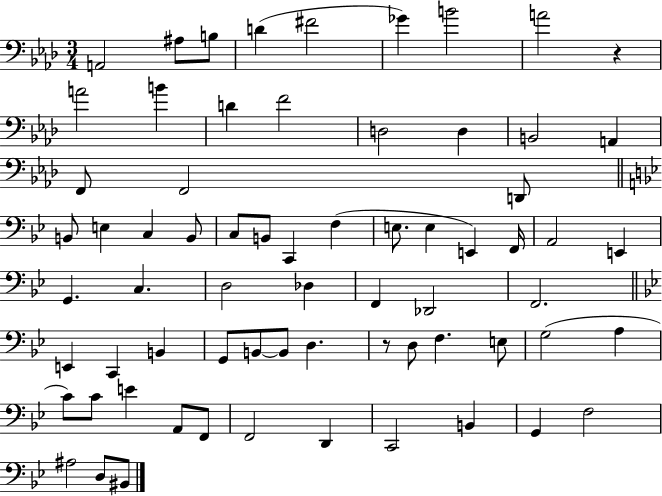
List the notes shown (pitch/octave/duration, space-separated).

A2/h A#3/e B3/e D4/q F#4/h Gb4/q B4/h A4/h R/q A4/h B4/q D4/q F4/h D3/h D3/q B2/h A2/q F2/e F2/h D2/e B2/e E3/q C3/q B2/e C3/e B2/e C2/q F3/q E3/e. E3/q E2/q F2/s A2/h E2/q G2/q. C3/q. D3/h Db3/q F2/q Db2/h F2/h. E2/q C2/q B2/q G2/e B2/e B2/e D3/q. R/e D3/e F3/q. E3/e G3/h A3/q C4/e C4/e E4/q A2/e F2/e F2/h D2/q C2/h B2/q G2/q F3/h A#3/h D3/e B#2/e